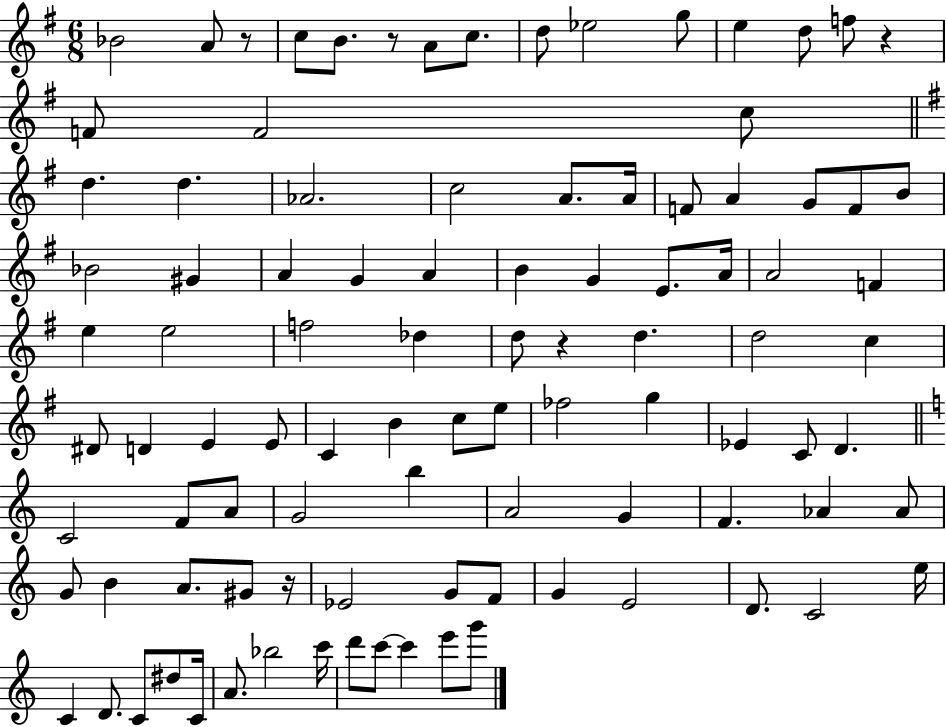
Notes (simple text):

Bb4/h A4/e R/e C5/e B4/e. R/e A4/e C5/e. D5/e Eb5/h G5/e E5/q D5/e F5/e R/q F4/e F4/h C5/e D5/q. D5/q. Ab4/h. C5/h A4/e. A4/s F4/e A4/q G4/e F4/e B4/e Bb4/h G#4/q A4/q G4/q A4/q B4/q G4/q E4/e. A4/s A4/h F4/q E5/q E5/h F5/h Db5/q D5/e R/q D5/q. D5/h C5/q D#4/e D4/q E4/q E4/e C4/q B4/q C5/e E5/e Fb5/h G5/q Eb4/q C4/e D4/q. C4/h F4/e A4/e G4/h B5/q A4/h G4/q F4/q. Ab4/q Ab4/e G4/e B4/q A4/e. G#4/e R/s Eb4/h G4/e F4/e G4/q E4/h D4/e. C4/h E5/s C4/q D4/e. C4/e D#5/e C4/s A4/e. Bb5/h C6/s D6/e C6/e C6/q E6/e G6/e